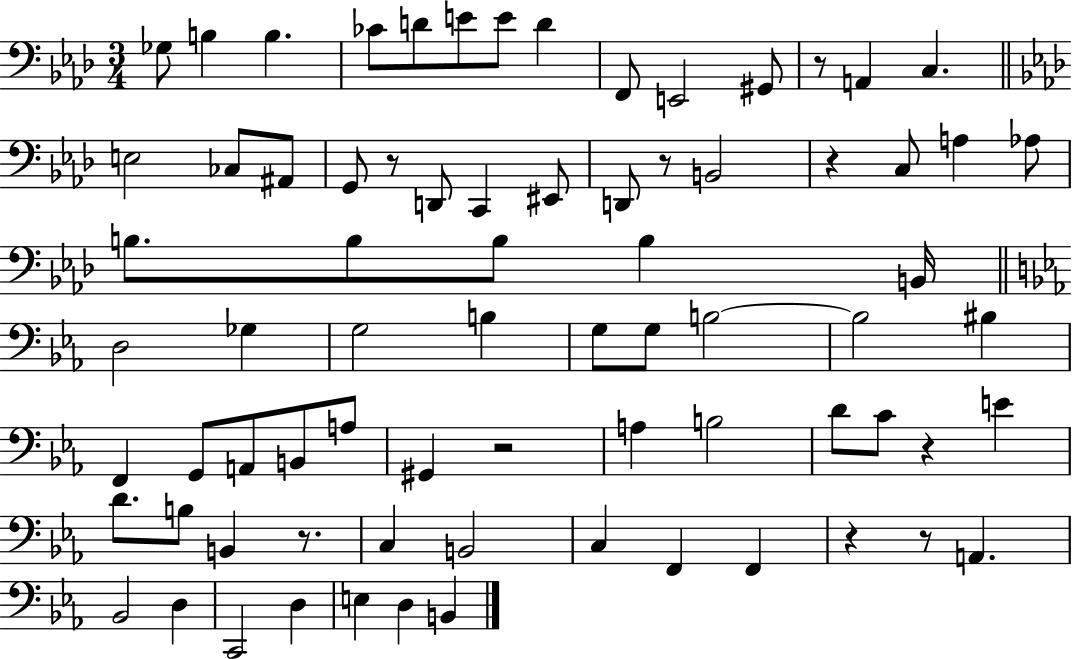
Gb3/e B3/q B3/q. Cb4/e D4/e E4/e E4/e D4/q F2/e E2/h G#2/e R/e A2/q C3/q. E3/h Cb3/e A#2/e G2/e R/e D2/e C2/q E#2/e D2/e R/e B2/h R/q C3/e A3/q Ab3/e B3/e. B3/e B3/e B3/q B2/s D3/h Gb3/q G3/h B3/q G3/e G3/e B3/h B3/h B#3/q F2/q G2/e A2/e B2/e A3/e G#2/q R/h A3/q B3/h D4/e C4/e R/q E4/q D4/e. B3/e B2/q R/e. C3/q B2/h C3/q F2/q F2/q R/q R/e A2/q. Bb2/h D3/q C2/h D3/q E3/q D3/q B2/q